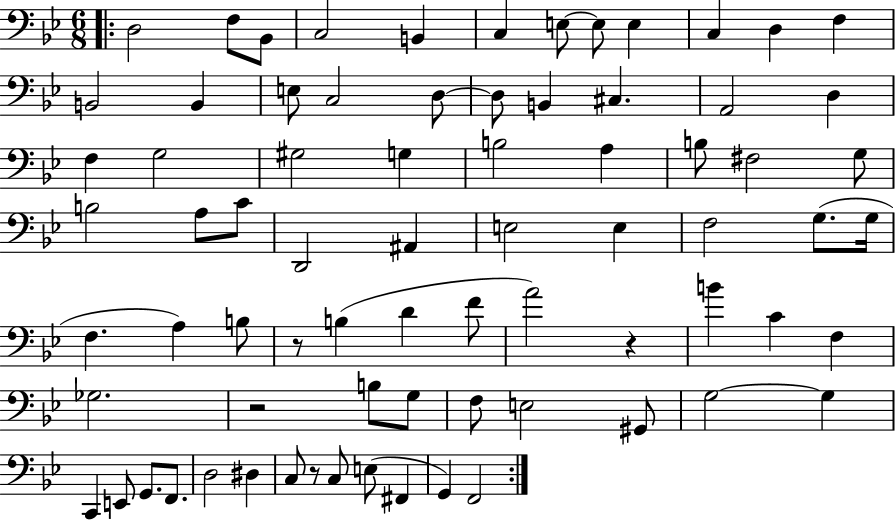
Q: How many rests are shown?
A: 4